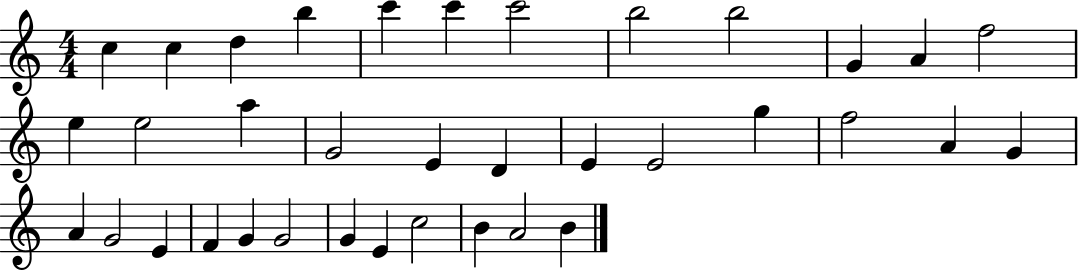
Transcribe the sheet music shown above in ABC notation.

X:1
T:
M:4/4
L:1/8
K:C
c2 c2 d2 b2 | c'2 c'2 c'4 | b4 b4 | G2 A2 f4 |
e2 e4 a2 | G4 E2 D2 | E2 E4 g2 | f4 A2 G2 |
A2 G4 E2 | F2 G2 G4 | G2 E2 c4 | B2 A4 B2 |]